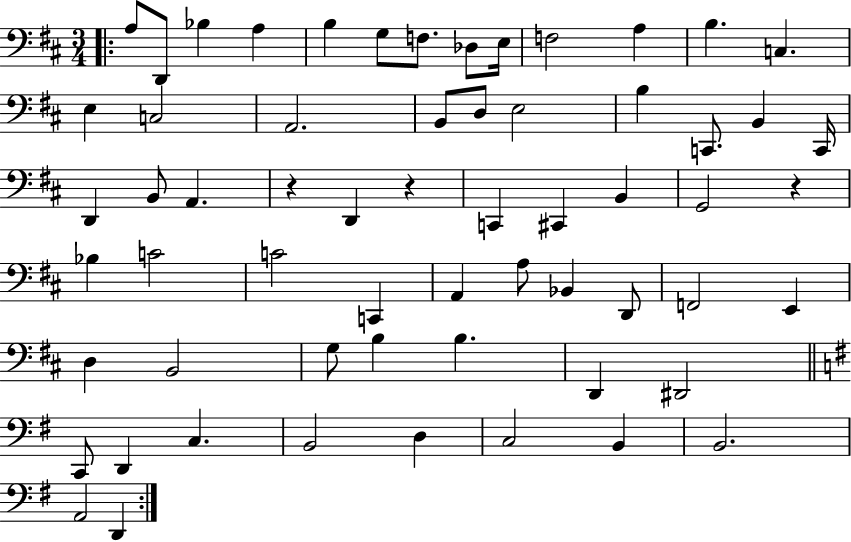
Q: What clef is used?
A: bass